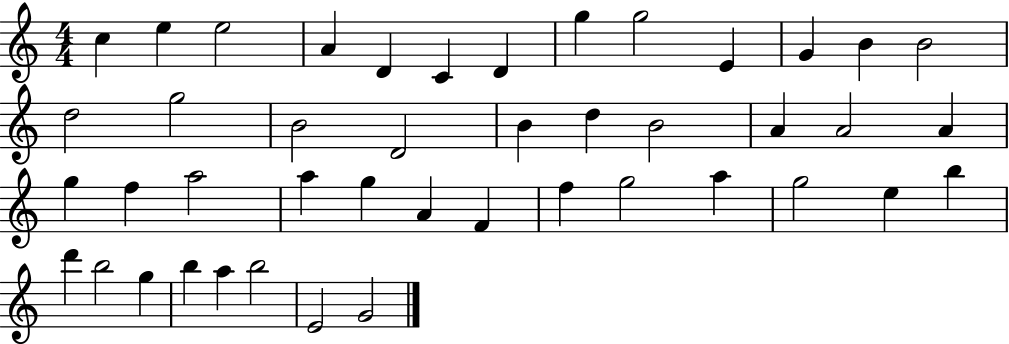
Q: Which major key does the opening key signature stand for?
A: C major